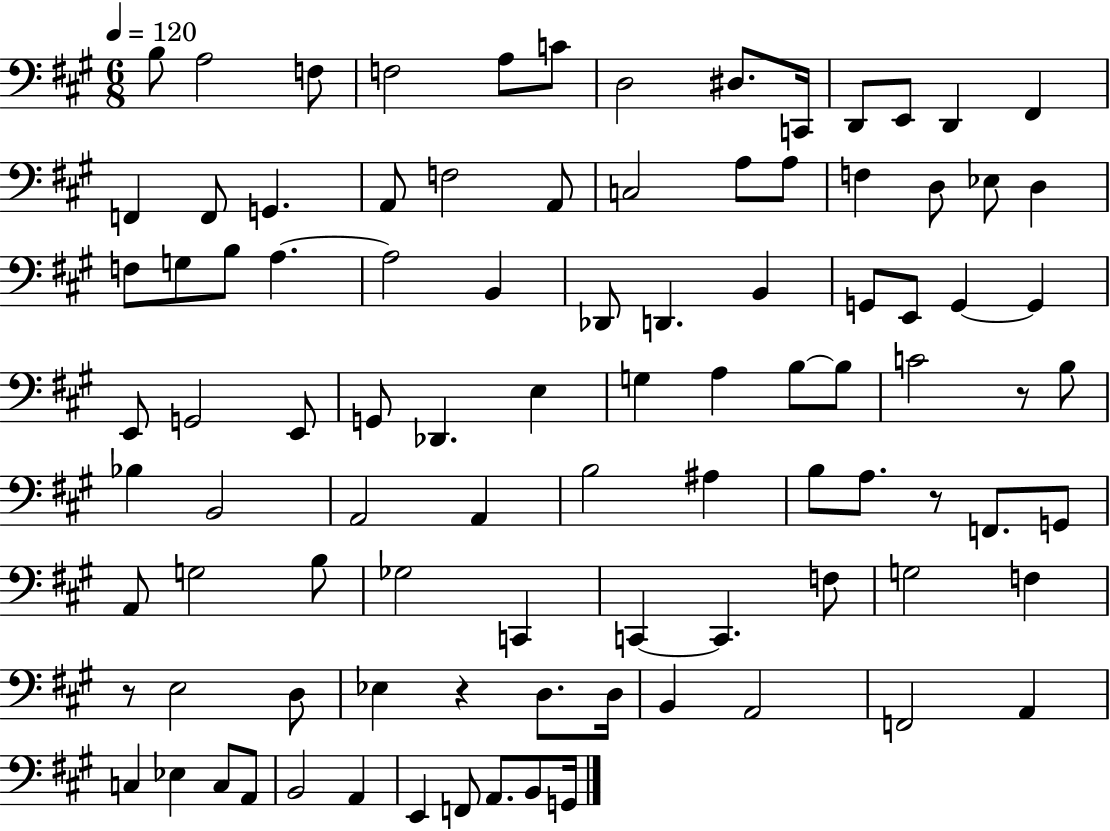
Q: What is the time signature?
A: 6/8